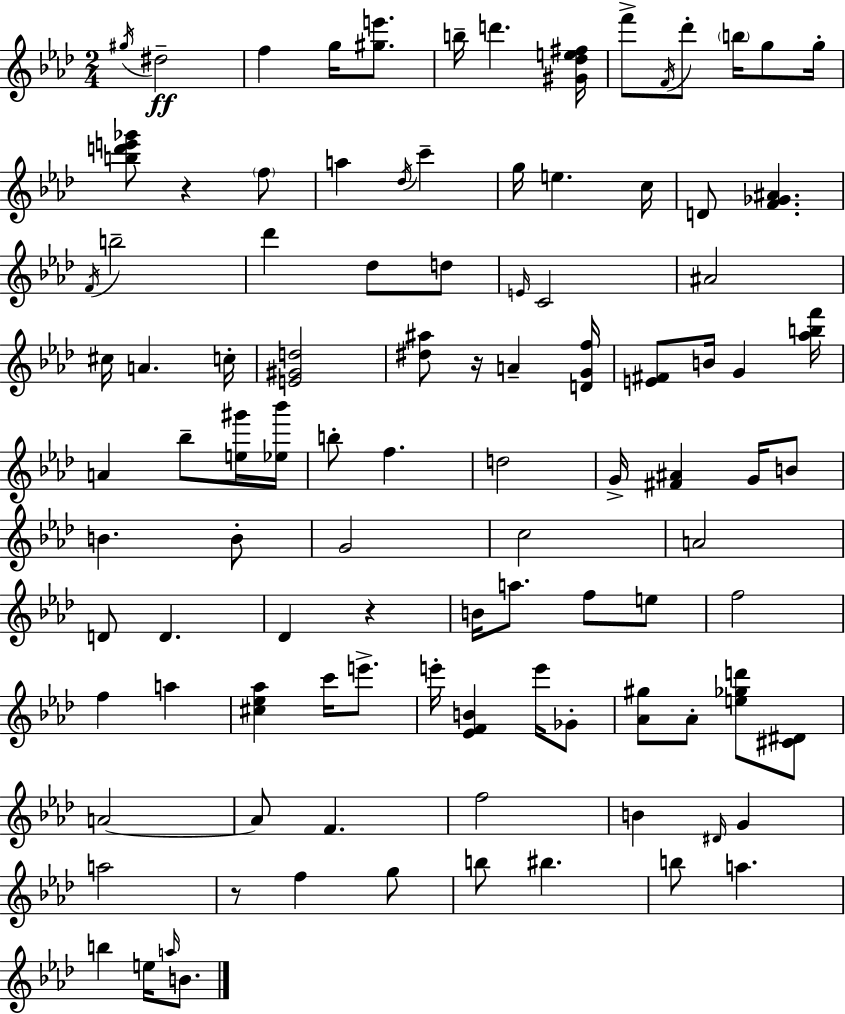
X:1
T:
M:2/4
L:1/8
K:Ab
{/^g/2} !ff!!tenuto!^d4 | f2 g/2 [^g=e']3/2 | !tenuto!=b/2 =d'3 [^G_d=e^f]/2 | !accent!f' {/F/2} .d' =b/2 g .g/2 |
[=b=d'=e'_g'] z2 f | =a2 {/d/2} !tenuto!c'2 | g/2 =e3 c/2 | =D [F_G^A]3 |
{/F/2} !tenuto!=b4 | d'2 d =d | {=E/2} C4 | ^A4 |
^c/2 =A3 .=c/2 | [=E^G=d]4 | [^d^a] z/2 !tenuto!=A2 [=DGf]/2 | [=E^F] =B/2 G2 [a=b=f']/2 |
=A2 !tenuto!b [=e^g']/2 [_eb']/2 | .=b f3 | =d4 | !accent!G/2 [^F^A]2 G/2 =B |
=B3 .=B | G4 | c4 | =A4 |
=D =D3 | D2 z2 | =B/2 =a3/2 f =e | f4 |
f2 =a2 | [^cea]2 =c'/2 !accent!=e'3/2 | .=e'/2 [_EF=B]2 =e'/2 ._G | [A^g] .A [=e_g=d'] [^C^D] |
=A4- | =A F3 | f4 | =B2 {^D/2} G2 |
=a4 | z f2 g | =b ^b3 | =b =a3 |
=b2 =e/2 {=a/2} =B3/2 |]